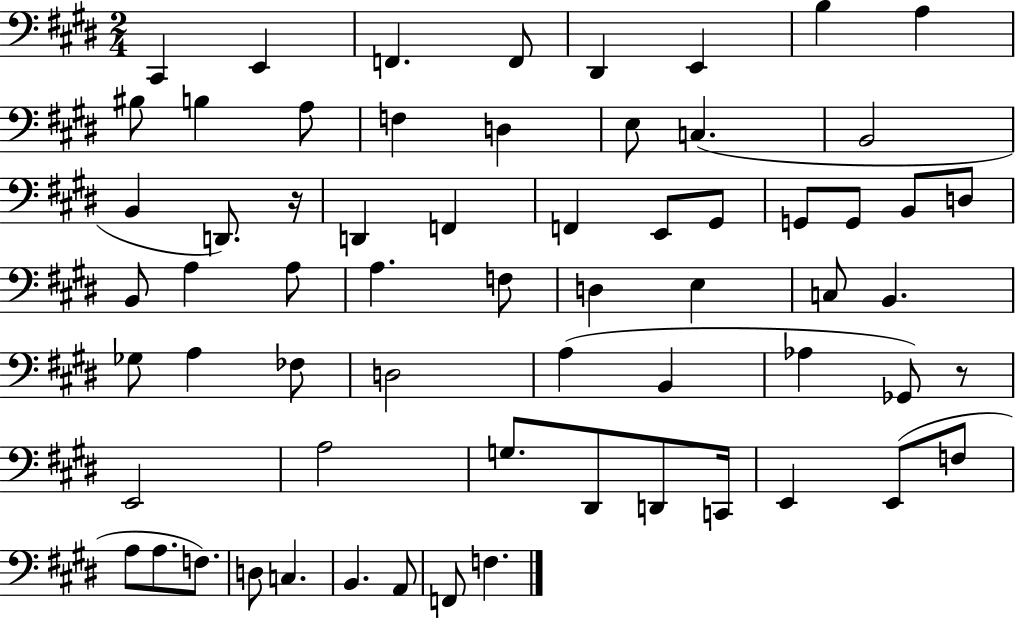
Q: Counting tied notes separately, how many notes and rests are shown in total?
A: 64